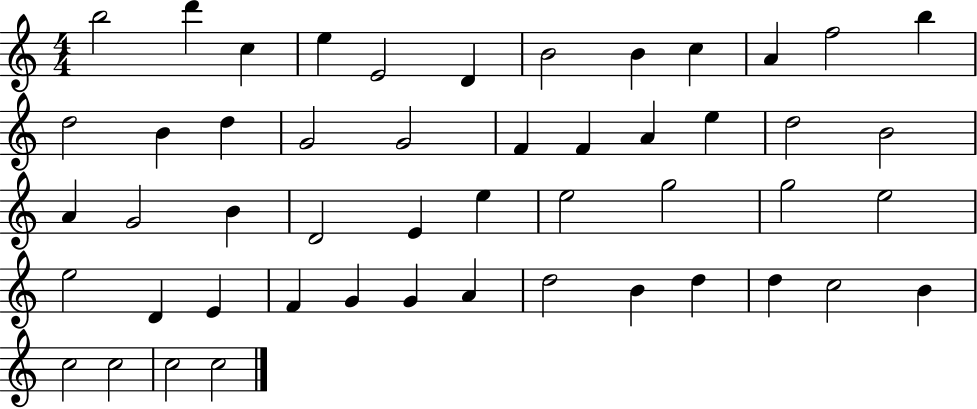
X:1
T:
M:4/4
L:1/8
K:C
b4 d'2 c2 | e2 E4 D2 | B4 B2 c2 | A2 f4 b2 |
d4 B2 d2 | G4 G4 | F2 F2 A2 e2 | d4 B4 |
A2 G4 B2 | D4 E2 e2 | e4 g4 | g4 e4 |
e4 D2 E2 | F2 G2 G2 A2 | d4 B2 d2 | d2 c4 B2 |
c4 c4 | c4 c4 |]